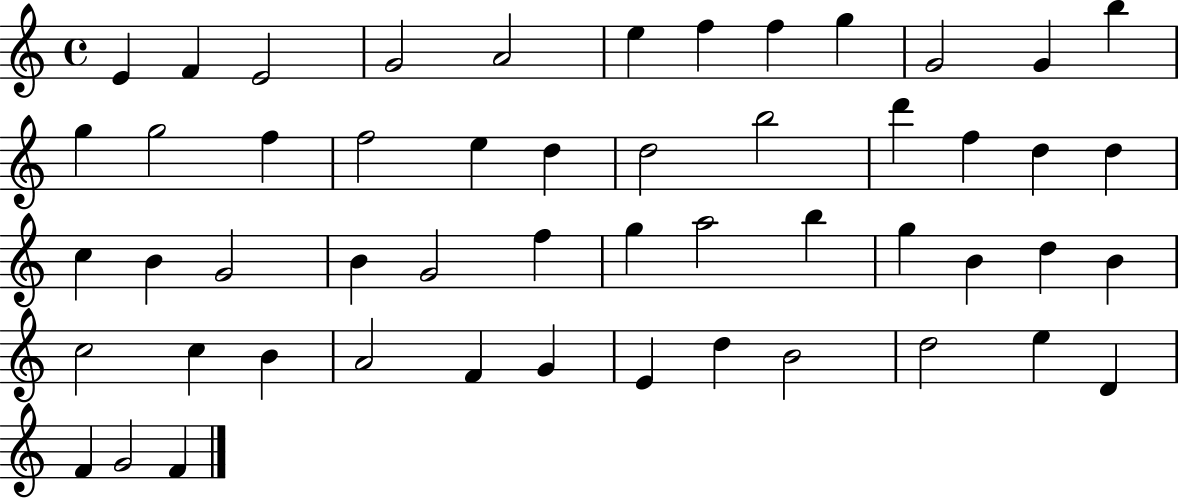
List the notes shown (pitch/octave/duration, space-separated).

E4/q F4/q E4/h G4/h A4/h E5/q F5/q F5/q G5/q G4/h G4/q B5/q G5/q G5/h F5/q F5/h E5/q D5/q D5/h B5/h D6/q F5/q D5/q D5/q C5/q B4/q G4/h B4/q G4/h F5/q G5/q A5/h B5/q G5/q B4/q D5/q B4/q C5/h C5/q B4/q A4/h F4/q G4/q E4/q D5/q B4/h D5/h E5/q D4/q F4/q G4/h F4/q